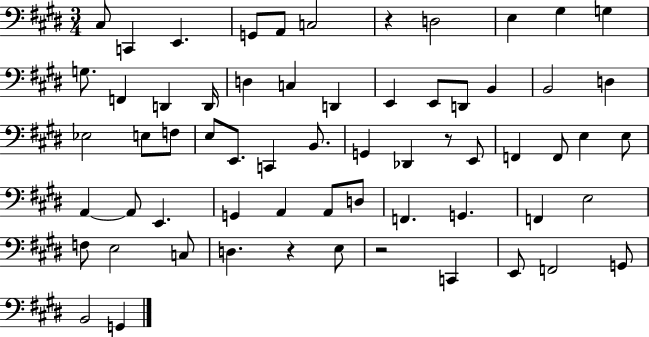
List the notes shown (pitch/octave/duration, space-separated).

C#3/e C2/q E2/q. G2/e A2/e C3/h R/q D3/h E3/q G#3/q G3/q G3/e. F2/q D2/q D2/s D3/q C3/q D2/q E2/q E2/e D2/e B2/q B2/h D3/q Eb3/h E3/e F3/e E3/e E2/e. C2/q B2/e. G2/q Db2/q R/e E2/e F2/q F2/e E3/q E3/e A2/q A2/e E2/q. G2/q A2/q A2/e D3/e F2/q. G2/q. F2/q E3/h F3/e E3/h C3/e D3/q. R/q E3/e R/h C2/q E2/e F2/h G2/e B2/h G2/q